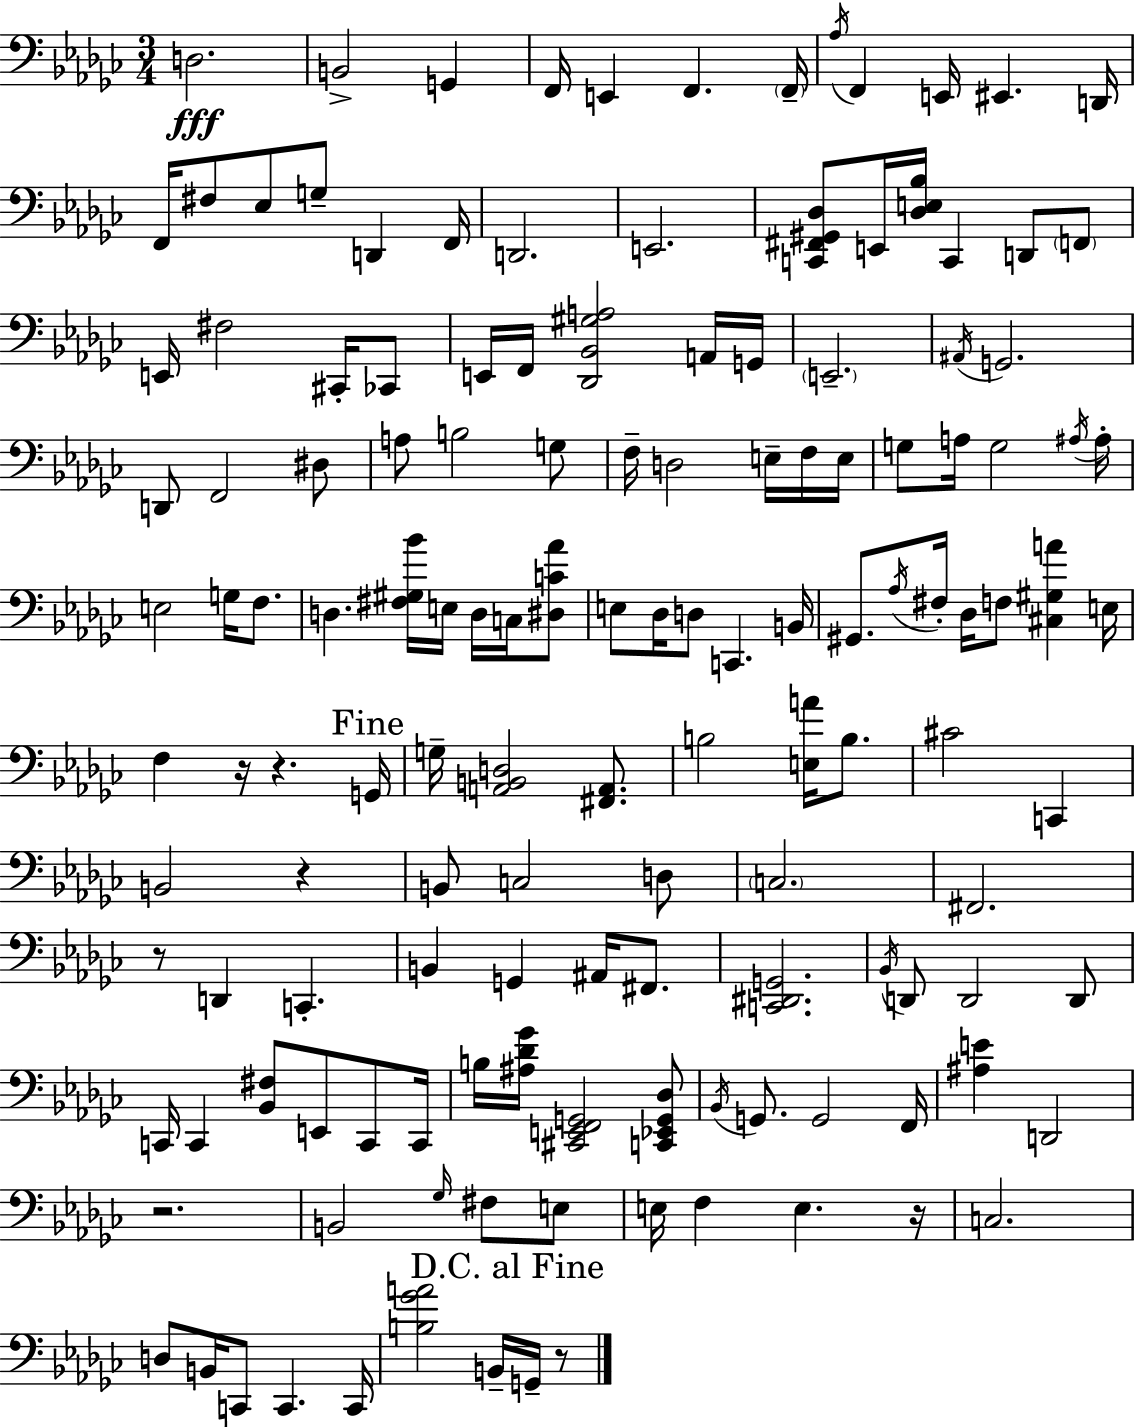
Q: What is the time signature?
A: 3/4